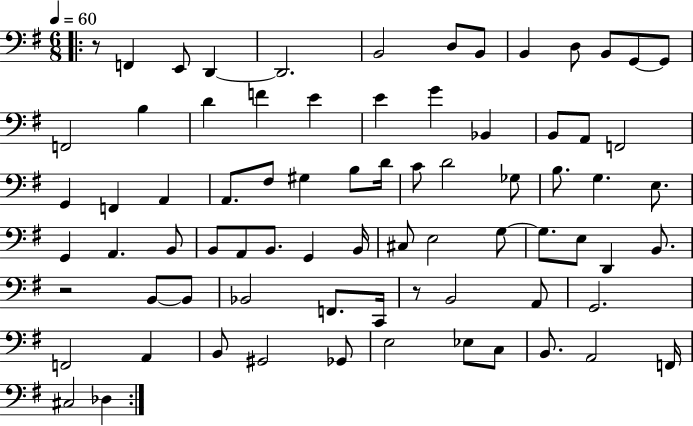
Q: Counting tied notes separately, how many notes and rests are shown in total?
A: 76